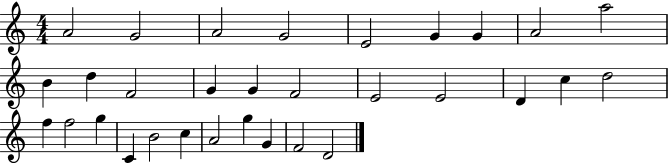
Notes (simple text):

A4/h G4/h A4/h G4/h E4/h G4/q G4/q A4/h A5/h B4/q D5/q F4/h G4/q G4/q F4/h E4/h E4/h D4/q C5/q D5/h F5/q F5/h G5/q C4/q B4/h C5/q A4/h G5/q G4/q F4/h D4/h